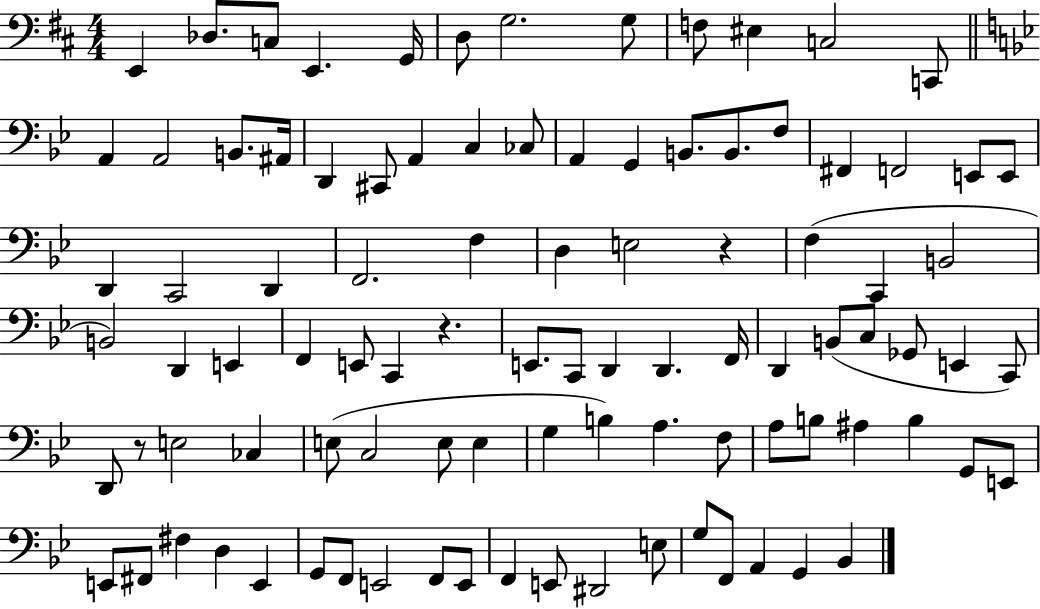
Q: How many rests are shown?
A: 3